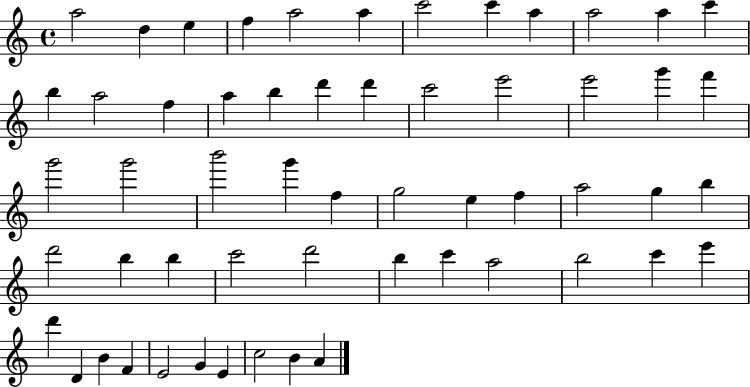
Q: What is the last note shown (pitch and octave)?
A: A4